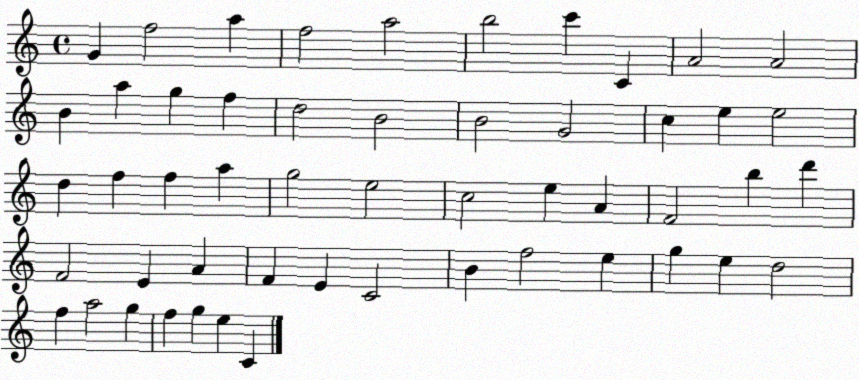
X:1
T:
M:C
L:1/8
K:C
G2 f4 a2 | f4 a4 | b4 c'2 C2 | A4 A4 |
B2 a2 g2 f2 | d4 B4 | B4 G4 | c2 e2 e4 |
d2 f2 f2 a2 | g4 e4 | c4 e2 A2 | F4 b2 d'2 |
F4 E2 A2 | F2 E2 C4 | B2 f4 e2 | g2 e2 d4 |
f2 a4 g2 | f2 g2 e2 C2 |]